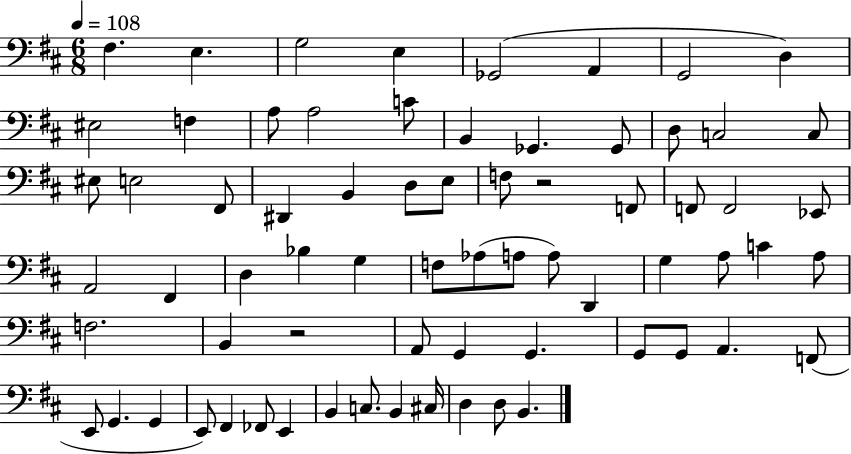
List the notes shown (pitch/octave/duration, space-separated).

F#3/q. E3/q. G3/h E3/q Gb2/h A2/q G2/h D3/q E#3/h F3/q A3/e A3/h C4/e B2/q Gb2/q. Gb2/e D3/e C3/h C3/e E#3/e E3/h F#2/e D#2/q B2/q D3/e E3/e F3/e R/h F2/e F2/e F2/h Eb2/e A2/h F#2/q D3/q Bb3/q G3/q F3/e Ab3/e A3/e A3/e D2/q G3/q A3/e C4/q A3/e F3/h. B2/q R/h A2/e G2/q G2/q. G2/e G2/e A2/q. F2/e E2/e G2/q. G2/q E2/e F#2/q Fb2/e E2/q B2/q C3/e. B2/q C#3/s D3/q D3/e B2/q.